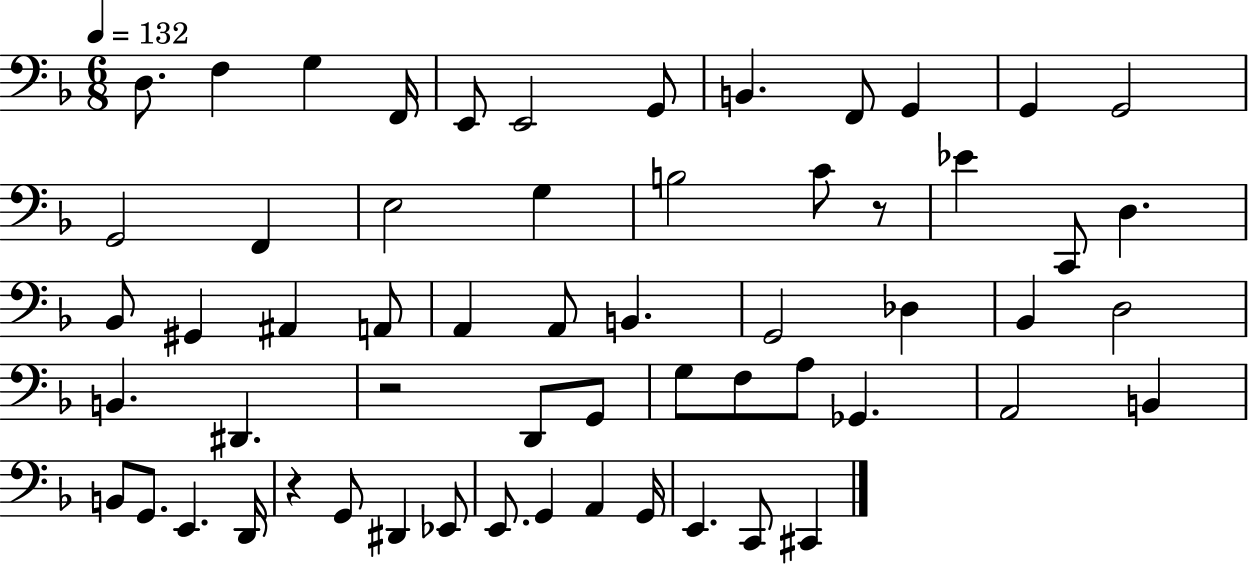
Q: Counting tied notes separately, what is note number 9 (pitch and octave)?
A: F2